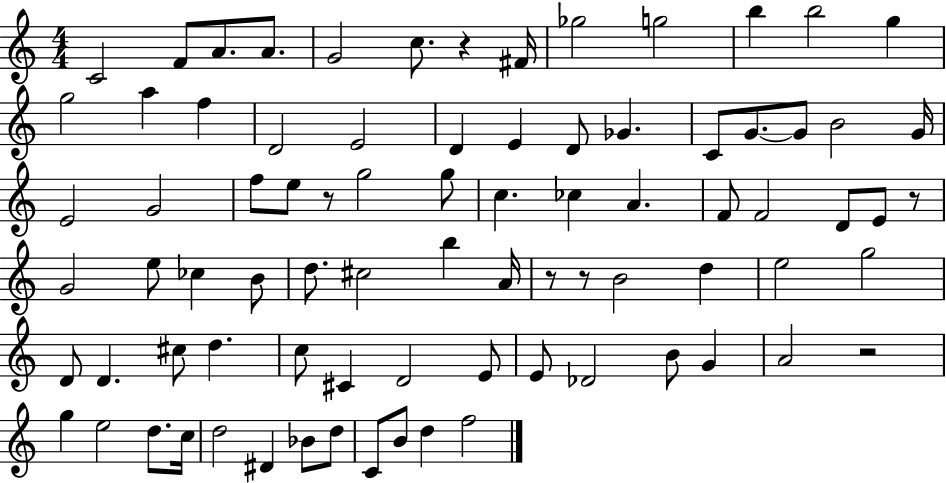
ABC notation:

X:1
T:
M:4/4
L:1/8
K:C
C4 F A3/2 A3/2 | G4 c3/2 z2 ^F/2 | _g4 =g4 | b2 b4 g2 |
g4 a2 f2 | D4 E4 | D2 E2 D _G3 | C G3/2- G B4 G/2 |
E4 G4 | f e z g4 g | c3 _c2 A3 | F F4 D E z |
G4 e _c2 B | d3/2 ^c4 b2 A/2 | z z B4 d2 | e4 g4 |
D D3 ^c d3 | c ^C2 D4 E | E _D4 B G2 | A4 z4 |
g2 e4 d3/2 c/2 | d4 ^D2 _B =d | C B d2 f4 |]